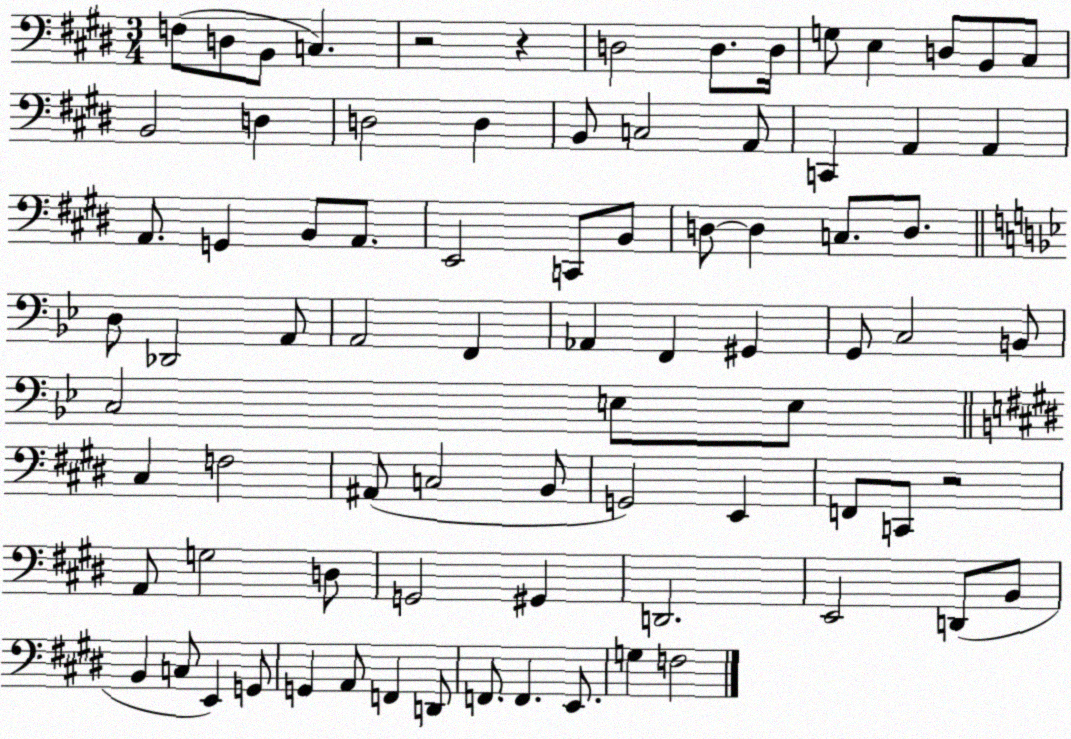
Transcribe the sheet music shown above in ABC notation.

X:1
T:
M:3/4
L:1/8
K:E clef=bass
(=F, =D, B,, =C,3) | z4 z2 | =D,4 =D,3/2 =D,/2 | =G, E,2 =D, B,, C, |
B,,4 =D,2 | =D,4 =D,2 | B,, =C,4 A,, | =C,,2 A,,2 A,,2 |
A,,3/2 =G,,2 B,, A,,3/2 | E,,4 =C,, B,, | =D,- =D,2 =C,3/2 =D,3/2 ||
K:Bb clef=bass
D, _D,,4 A,, | A,,4 F,,2 | _A,,2 F,,2 ^G,,2 | G,, C,4 =B,, |
C,4 =E, =E, ||
K:E clef=bass
C,2 =F,4 | (^A,, =C,4 B,, | =G,,4) E,,2 | =F,, =C,, z4 |
A,, =G,4 =D, | =G,,4 ^G,,2 | =D,,6 | E,,4 (=D,, B,, |
B,,2 =C, E,,2) =G,, | =G,,2 A,, =F,,2 =D,, | =F,,3/2 =F,,3 E,,3/2 | =G,2 =F,4 |]